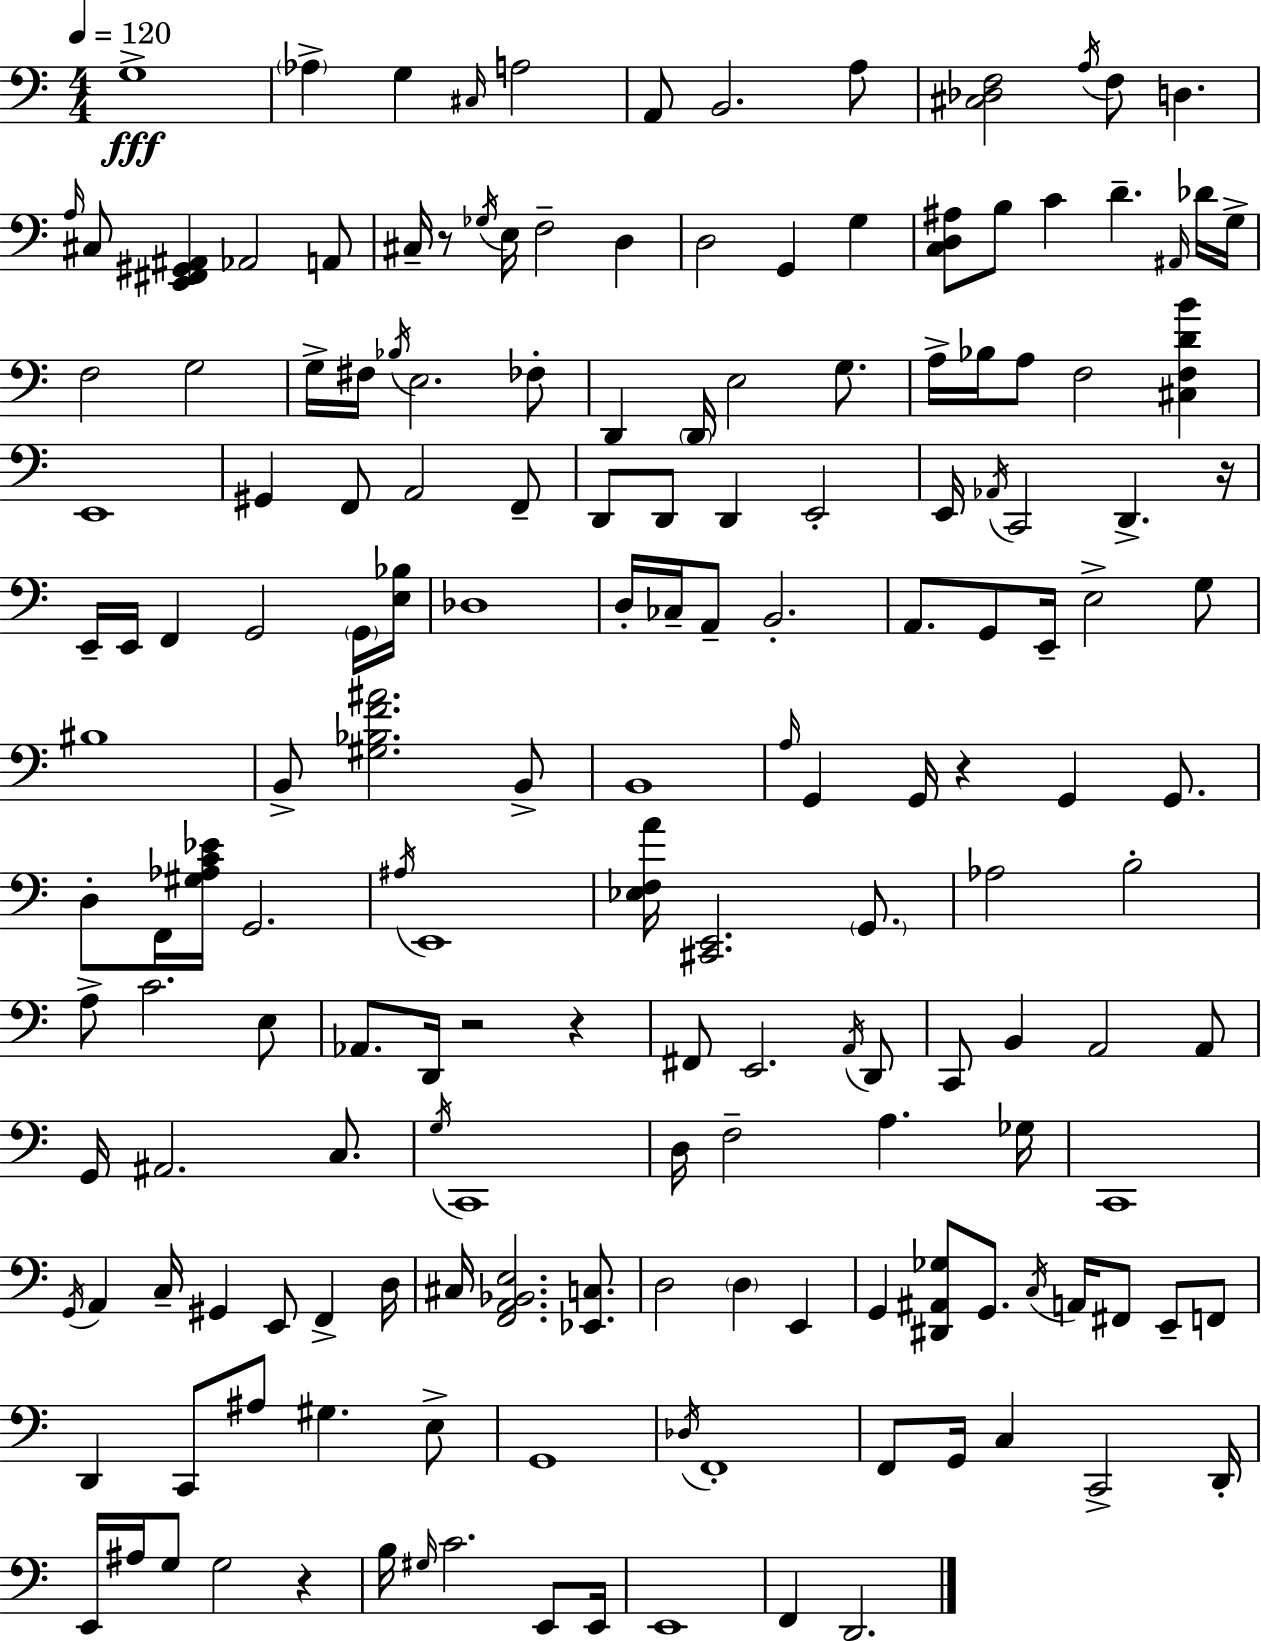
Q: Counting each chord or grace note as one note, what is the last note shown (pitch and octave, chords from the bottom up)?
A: D2